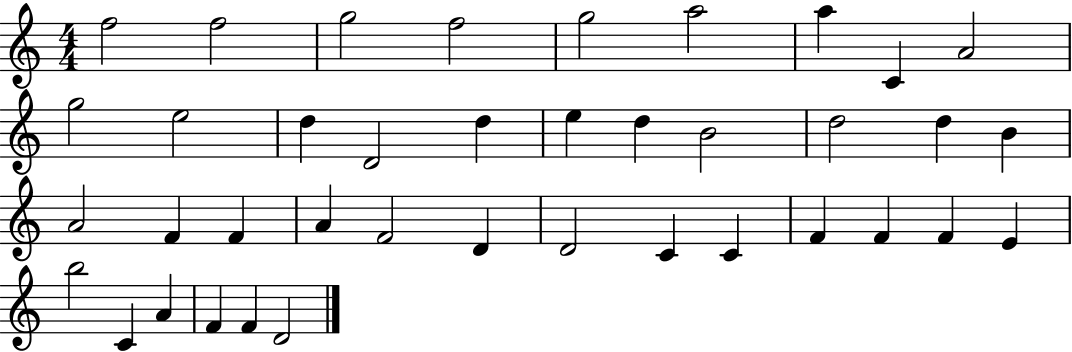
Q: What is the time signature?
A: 4/4